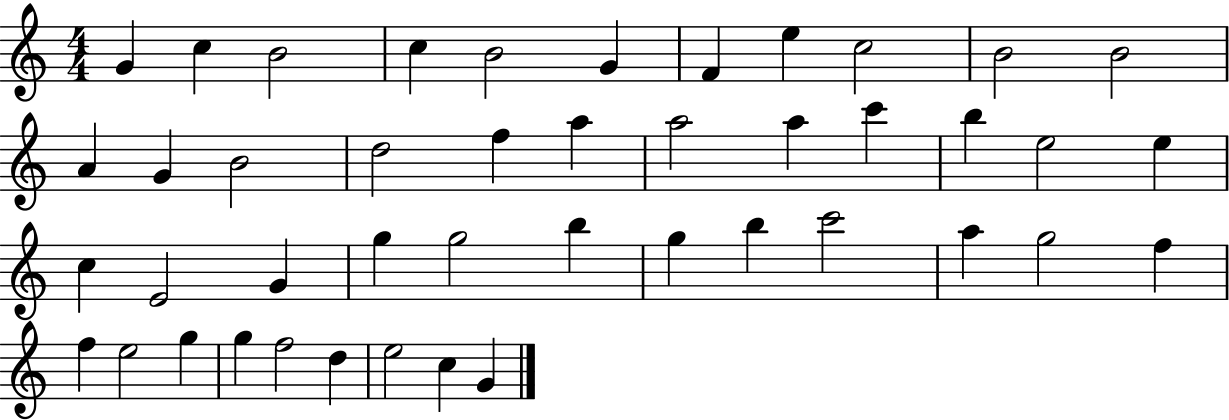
{
  \clef treble
  \numericTimeSignature
  \time 4/4
  \key c \major
  g'4 c''4 b'2 | c''4 b'2 g'4 | f'4 e''4 c''2 | b'2 b'2 | \break a'4 g'4 b'2 | d''2 f''4 a''4 | a''2 a''4 c'''4 | b''4 e''2 e''4 | \break c''4 e'2 g'4 | g''4 g''2 b''4 | g''4 b''4 c'''2 | a''4 g''2 f''4 | \break f''4 e''2 g''4 | g''4 f''2 d''4 | e''2 c''4 g'4 | \bar "|."
}